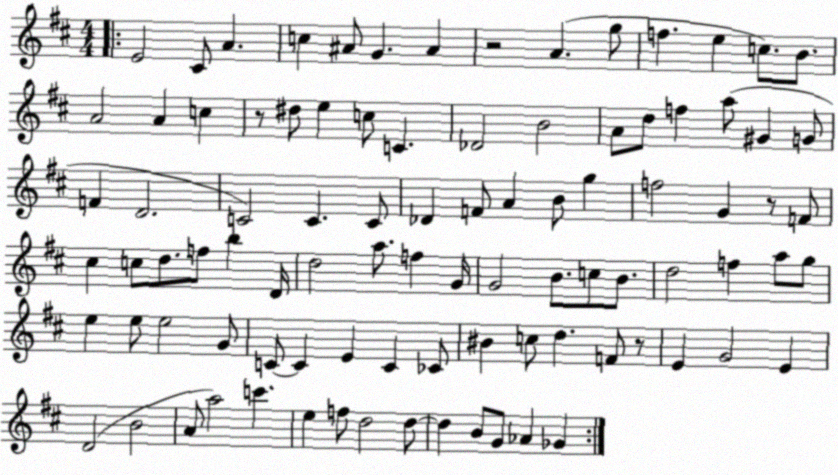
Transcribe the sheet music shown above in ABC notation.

X:1
T:
M:4/4
L:1/8
K:D
|: E4 C A3 | =c2 ^A G3 ^A2 | z4 (A3 g | =f3 e2 =c3/2) B3/2 |
A4 A2 =c2 | z ^d e2 =c =C3 | _D4 B4 | A d =f2 (a ^G2 =G |
=F2 D6 | =C4) =C3 =C | _D2 =F A2 B g2 | =f4 G2 z =F |
c2 =c d3/2 =f b2 D/2 | d4 a3/2 =f2 G/2 | G4 B3/2 =c B3/2 | d4 =f2 a g |
e2 e e4 G | =C- =C2 E2 =C2 _C | ^B2 =c d3 =F z | E2 G4 E2 |
(D4 B4 | A a4) =c'3 | e2 =f d4 d- | d2 B G _A2 _G2 :|